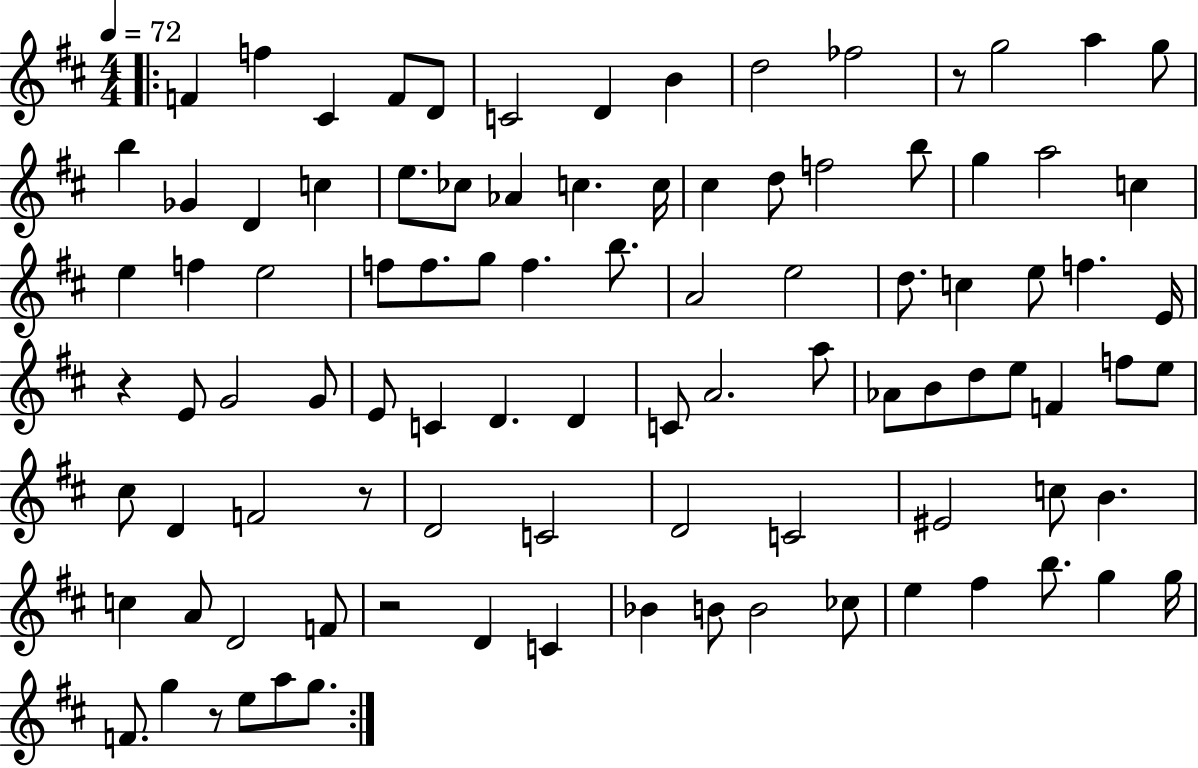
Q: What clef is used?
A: treble